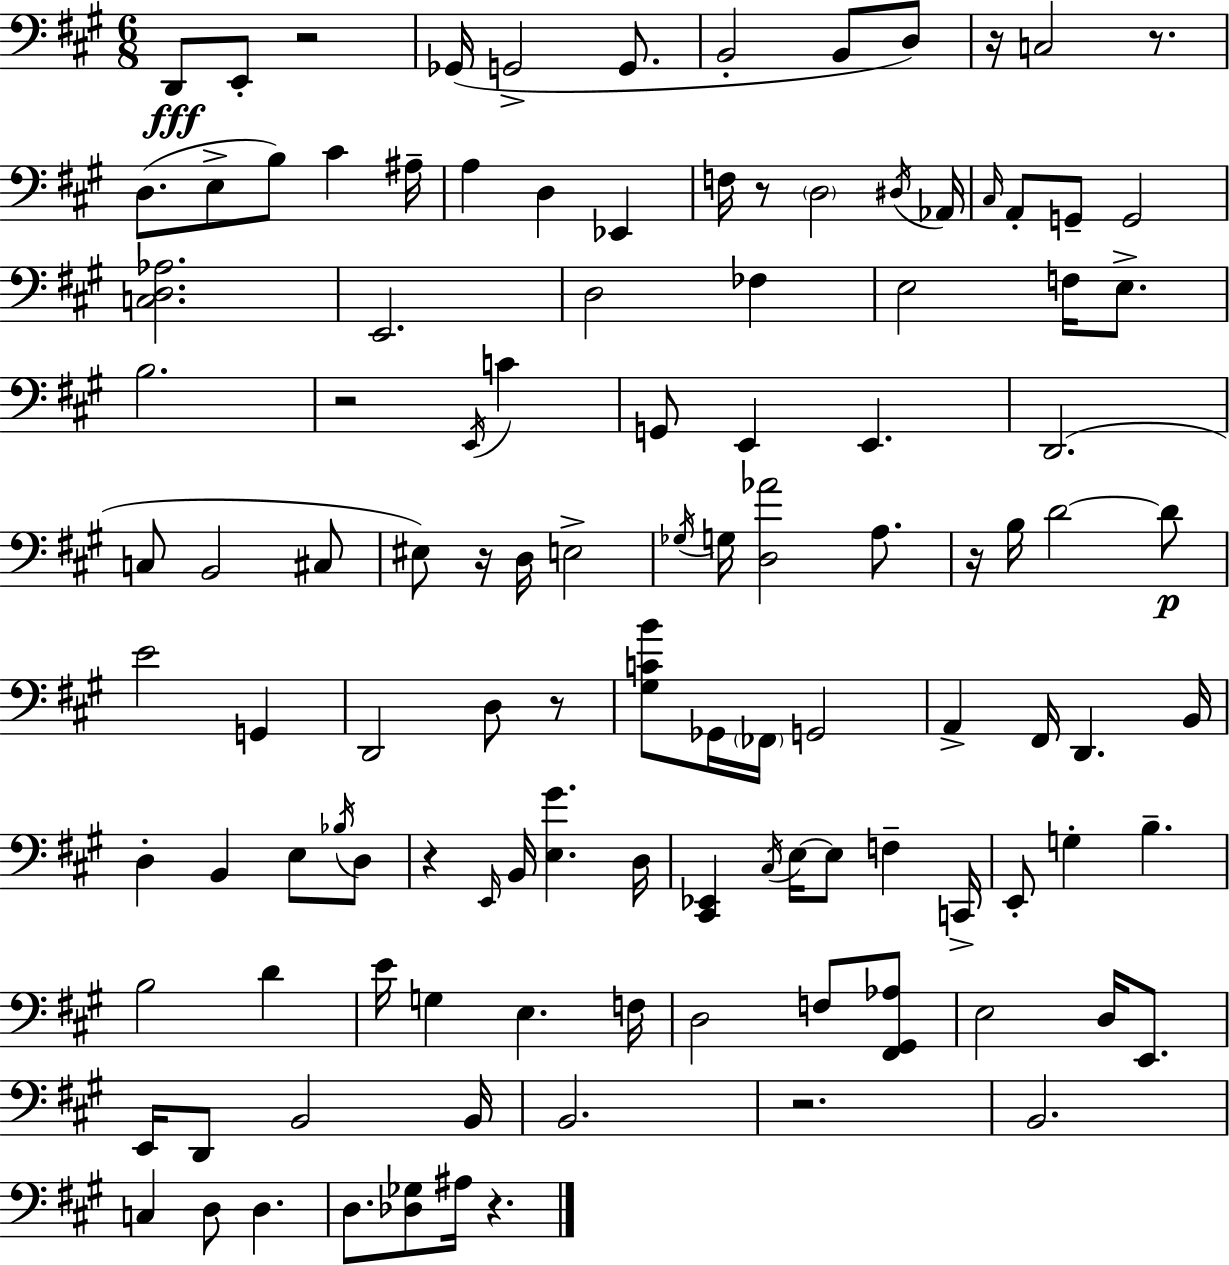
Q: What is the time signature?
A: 6/8